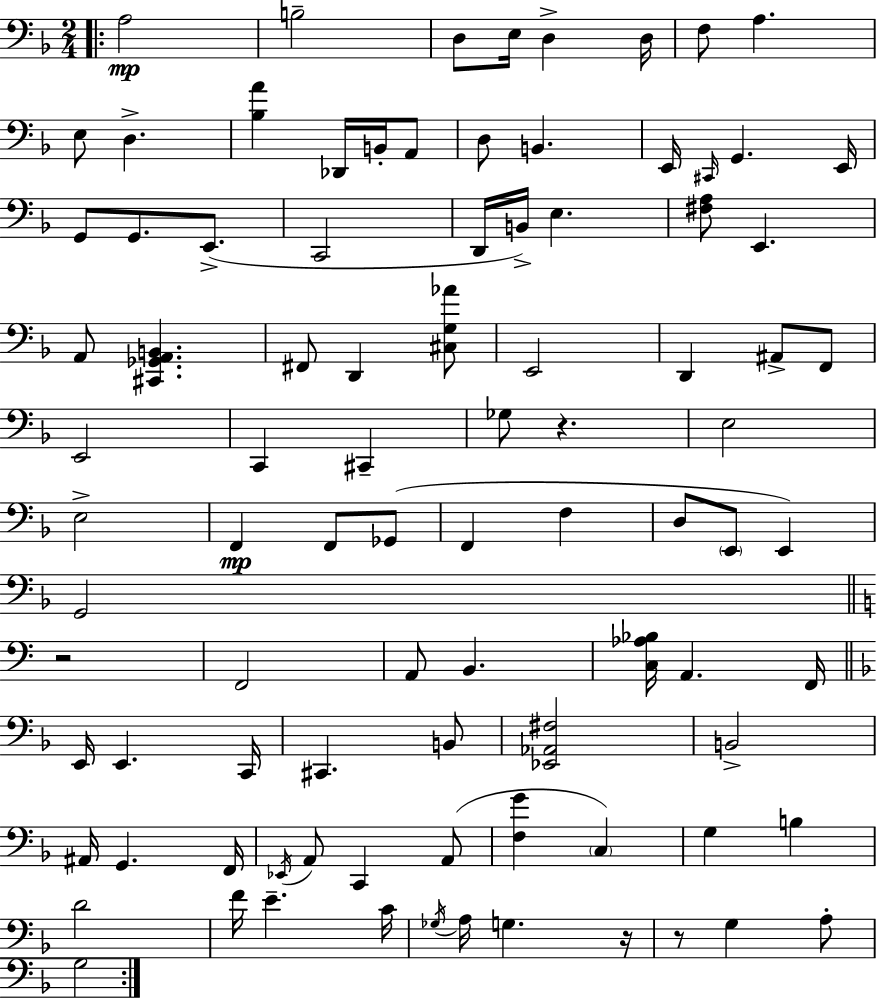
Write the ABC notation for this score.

X:1
T:
M:2/4
L:1/8
K:F clef=bass
|: !mp!A,4 | !tenuto!=B,4 | D, E,/2 !accent!D,2 D,/2 | F, A,3 |
E, !accent!D,3 | [B,A]2 _D,,/2 .=B,,/2 A,, | D, =B,,3 | E,,/2 {^C,,/2} G,,3 E,,/2 |
G,, G,,3/2 (!accent!E,,3/2 | C,,4 | D,,/2 !accent!=B,,/2) E,3 | [^F,A,] E,,3 |
A,, [^C,,_G,,A,,=B,,]3 | ^F,, D,,2 [^C,G,_A] | E,,4 | D,,2 !accent!^A,, F,, |
E,,4 | C,,2 !tenuto!^C,,2 | _G, z3 | E,4 |
!accent!E,4 | !mp!F,,2 F,, (_G,, | F,,2 F,2 | D, E,, E,,2) |
G,,4 ||
K:C clef=bass
z4 | F,,4 | A,, B,,3 | [C,_A,_B,]/2 =A,,3 F,,/2 ||
K:F clef=bass
E,,/2 E,,3 C,,/2 | ^C,,3 =B,, | [_E,,_A,,^F,]4 | !accent!=B,,4 |
^A,,/2 G,,3 F,,/2 | {/_E,,/2} A,, C,,2 (A,, | [F,G]2 C,2) | G,2 =B,2 |
D4 | F/2 !tenuto!E3 C/2 | {/_G,/2} A,/2 =G,3 z/2 | z G,2 .A, |
G,4 :|